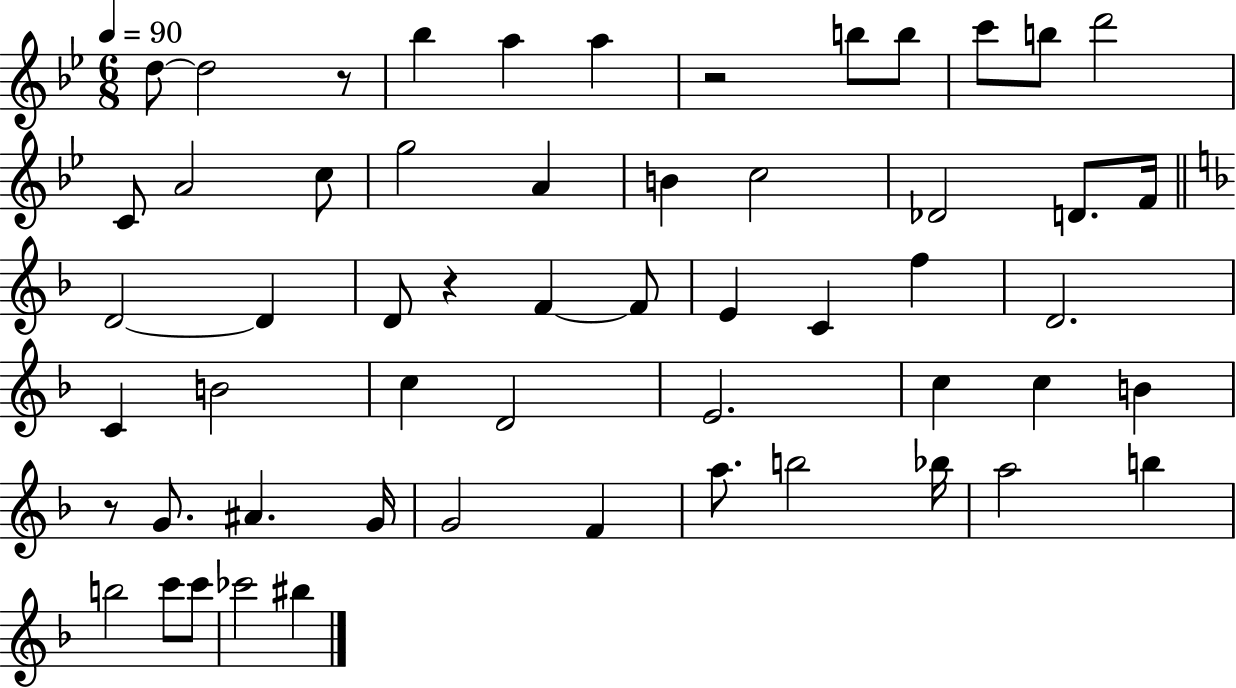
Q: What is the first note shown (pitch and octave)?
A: D5